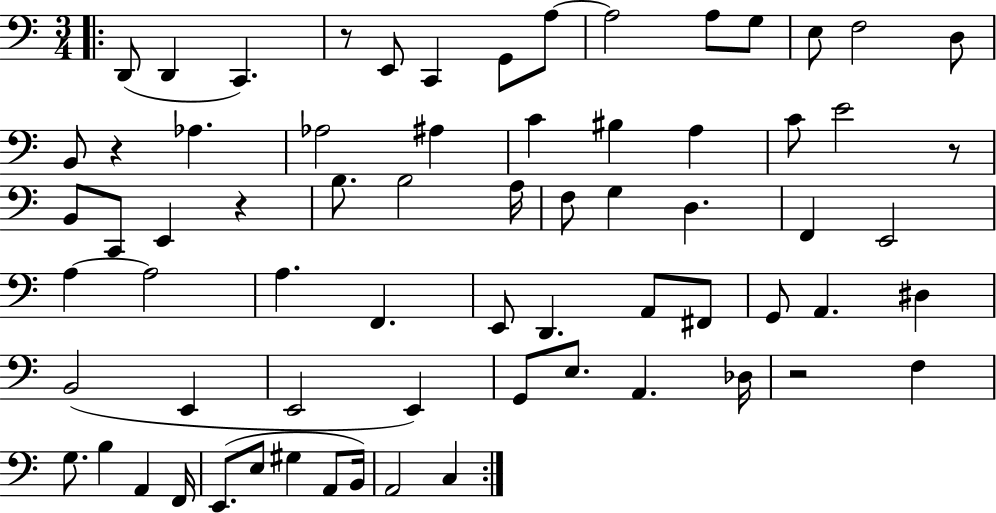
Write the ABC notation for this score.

X:1
T:
M:3/4
L:1/8
K:C clef=bass
|: (D,, D,,2 C,,3) | z E,, C,,2 G,, A,- | A,4 A, G, | E, F,4 D, |
B,, z2 _A,3 | _A,4 ^A,2 | C2 ^B,2 A,2 | C E4 z |
B,, C,, E,,2 z2 | B,3/2 B,4 A,/2 | F, G,2 D,3 | F,,2 E,,4 |
A,2- A,4 | A,3 F,,3 | E,, D,,3 A,, ^F,, | G,, A,,3 ^D,2 |
(B,,4 E,,2 | E,,4 E,,2) | G,, E,3/2 A,,3 _D,/2 | z4 F,2 |
G,3/2 B,2 A,,2 F,,/2 | (E,,3/2 E, ^G,2 A,, B,,/2) | A,,4 C,2 :|